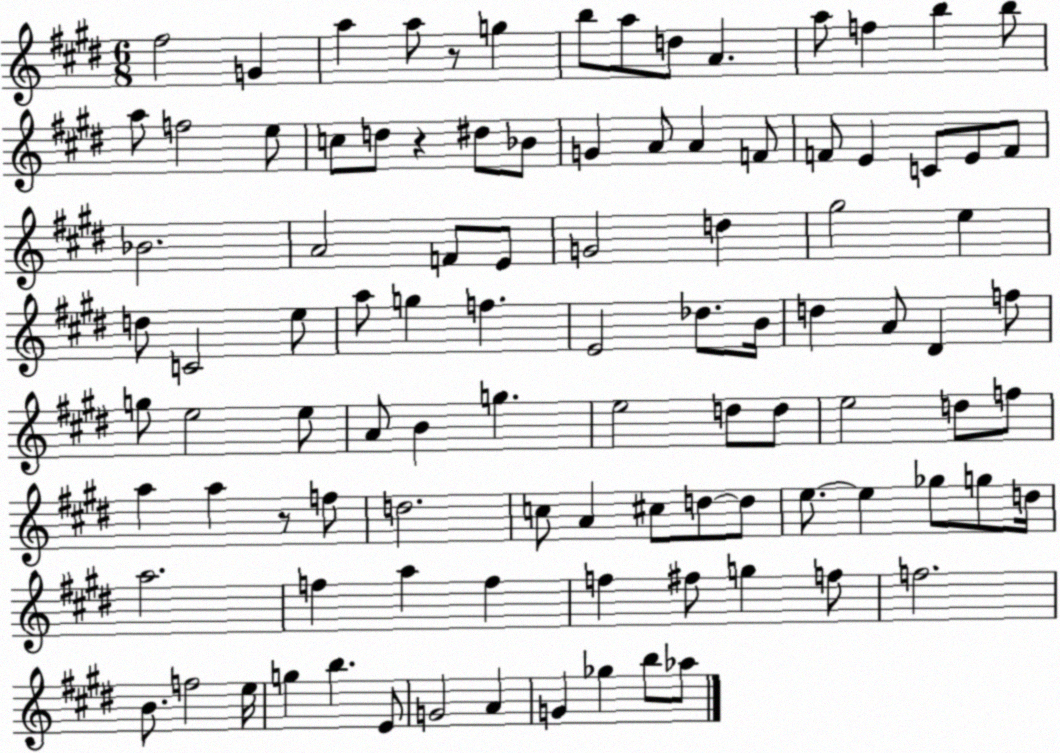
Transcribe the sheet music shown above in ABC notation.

X:1
T:
M:6/8
L:1/8
K:E
f4 =G2 | a2 a z =g2 | b a =d A3 | a =f2 b2 b |
a =f4 e | =c =d z2 ^d _B | =G2 A A2 =F | =F E2 =C E =F |
_B6 | A4 =F E | =G4 =d2 | g4 e2 |
=d =C4 e | a =g2 =f3 | E4 _d3/2 B/2 | =d2 A ^D2 =f |
=g e4 e | A B2 =g3 | e4 =d =d | e4 =d =f |
a2 a2 z =f | =d6 | =c A2 ^c =d- =d | e3/2- e2 _g =g =d/2 |
a6 | =f2 a2 =f2 | =f2 ^f =g2 =f | =f6 |
B3/2 =f4 e/2 | =g2 b3 E | =G4 A2 | =G2 _g2 b _a |]